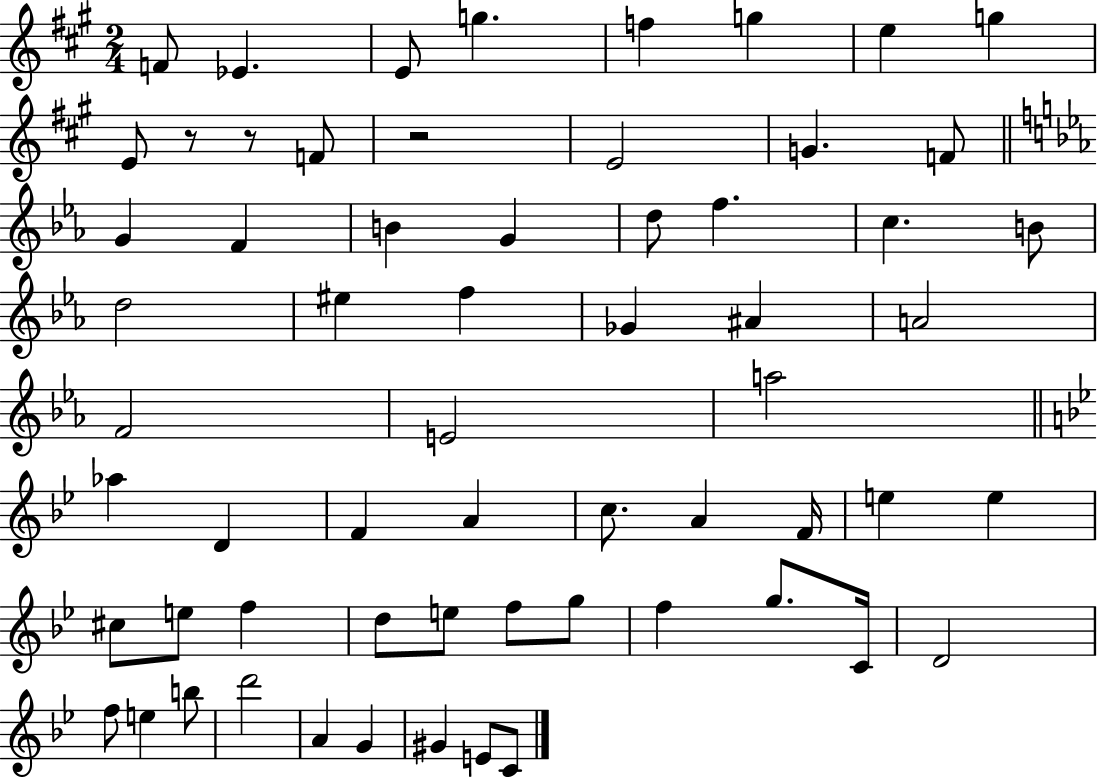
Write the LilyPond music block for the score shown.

{
  \clef treble
  \numericTimeSignature
  \time 2/4
  \key a \major
  f'8 ees'4. | e'8 g''4. | f''4 g''4 | e''4 g''4 | \break e'8 r8 r8 f'8 | r2 | e'2 | g'4. f'8 | \break \bar "||" \break \key ees \major g'4 f'4 | b'4 g'4 | d''8 f''4. | c''4. b'8 | \break d''2 | eis''4 f''4 | ges'4 ais'4 | a'2 | \break f'2 | e'2 | a''2 | \bar "||" \break \key g \minor aes''4 d'4 | f'4 a'4 | c''8. a'4 f'16 | e''4 e''4 | \break cis''8 e''8 f''4 | d''8 e''8 f''8 g''8 | f''4 g''8. c'16 | d'2 | \break f''8 e''4 b''8 | d'''2 | a'4 g'4 | gis'4 e'8 c'8 | \break \bar "|."
}